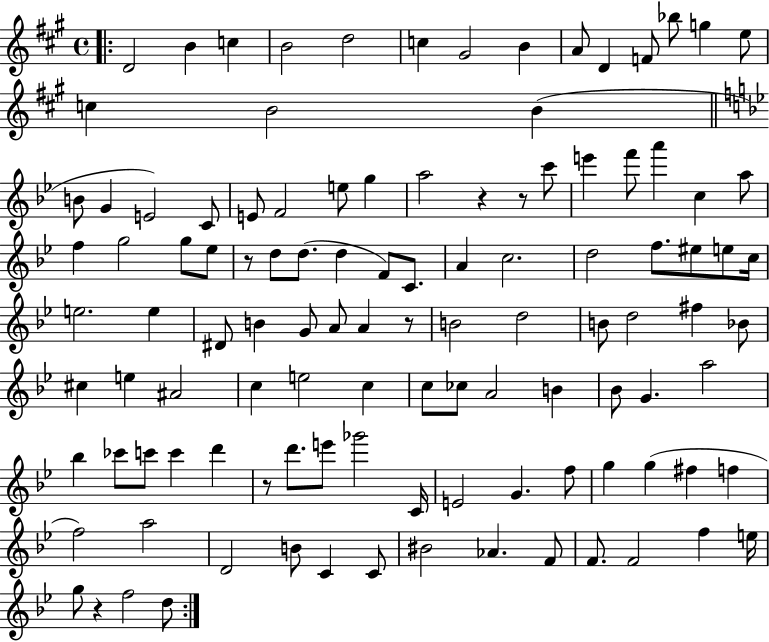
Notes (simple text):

D4/h B4/q C5/q B4/h D5/h C5/q G#4/h B4/q A4/e D4/q F4/e Bb5/e G5/q E5/e C5/q B4/h B4/q B4/e G4/q E4/h C4/e E4/e F4/h E5/e G5/q A5/h R/q R/e C6/e E6/q F6/e A6/q C5/q A5/e F5/q G5/h G5/e Eb5/e R/e D5/e D5/e. D5/q F4/e C4/e. A4/q C5/h. D5/h F5/e. E#5/e E5/e C5/s E5/h. E5/q D#4/e B4/q G4/e A4/e A4/q R/e B4/h D5/h B4/e D5/h F#5/q Bb4/e C#5/q E5/q A#4/h C5/q E5/h C5/q C5/e Cb5/e A4/h B4/q Bb4/e G4/q. A5/h Bb5/q Cb6/e C6/e C6/q D6/q R/e D6/e. E6/e Gb6/h C4/s E4/h G4/q. F5/e G5/q G5/q F#5/q F5/q F5/h A5/h D4/h B4/e C4/q C4/e B#4/h Ab4/q. F4/e F4/e. F4/h F5/q E5/s G5/e R/q F5/h D5/e